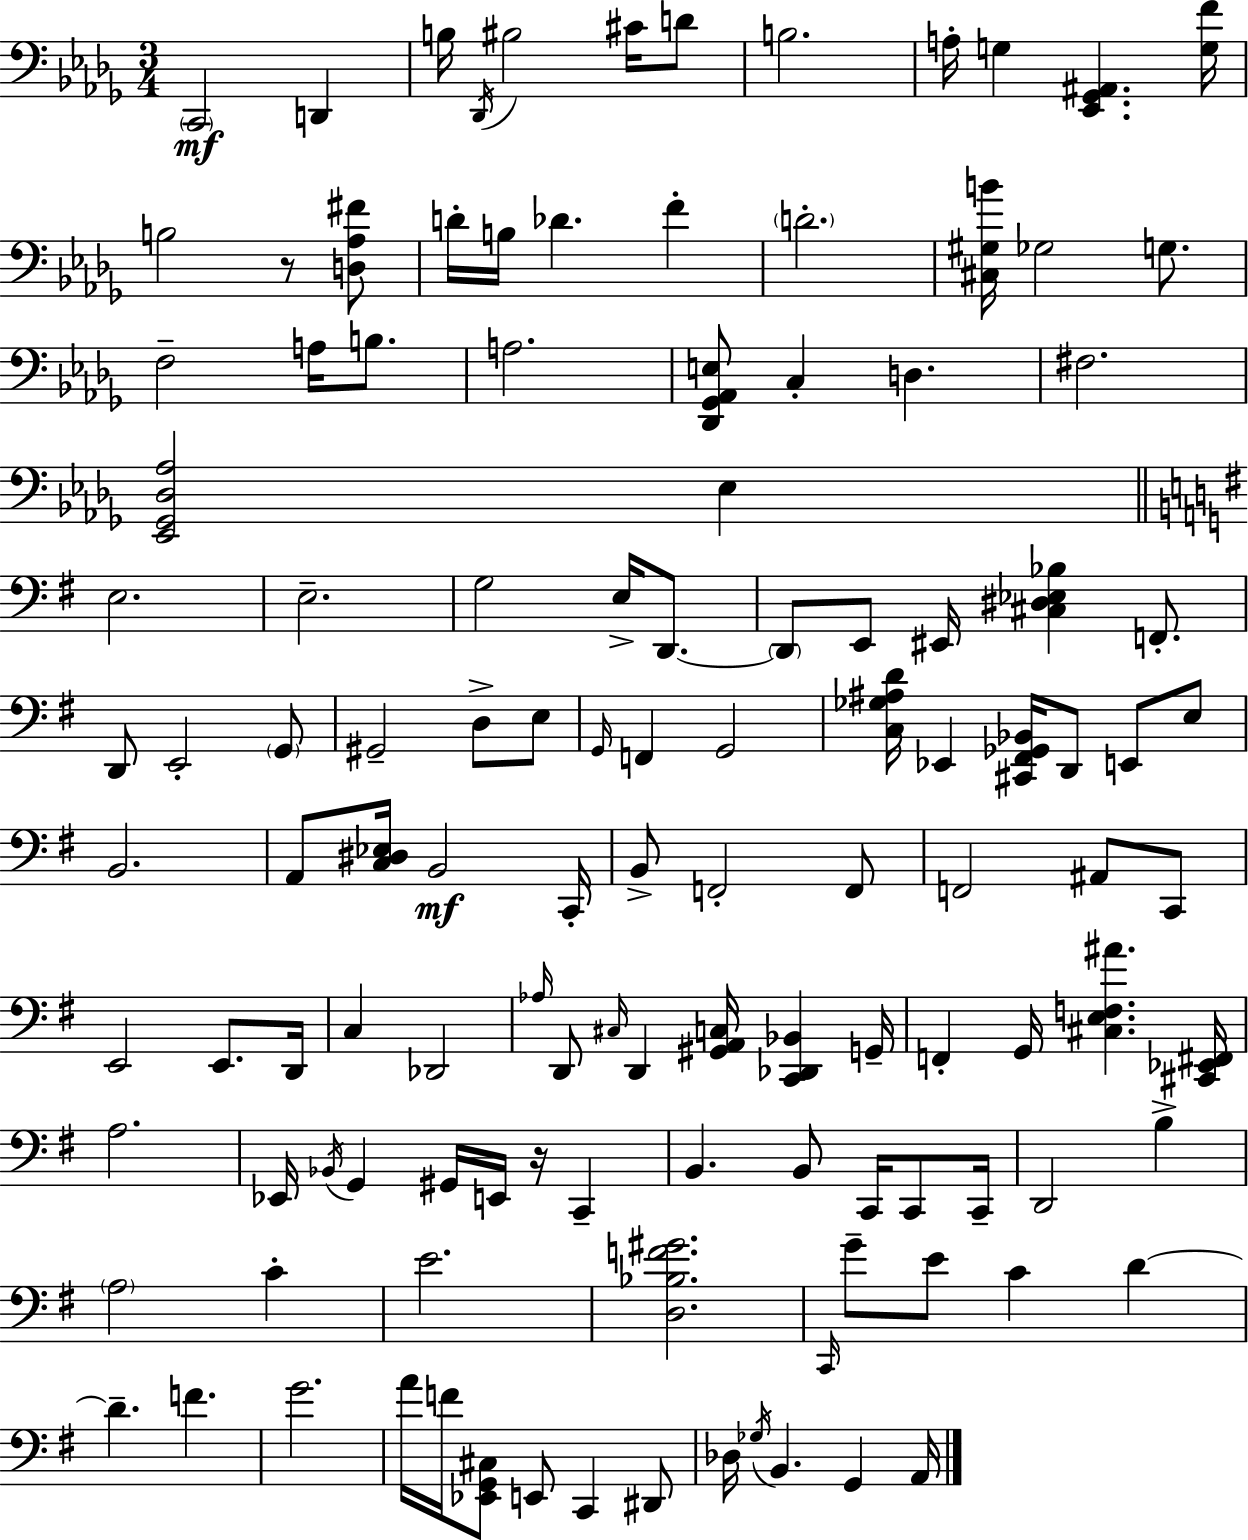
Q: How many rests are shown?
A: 2